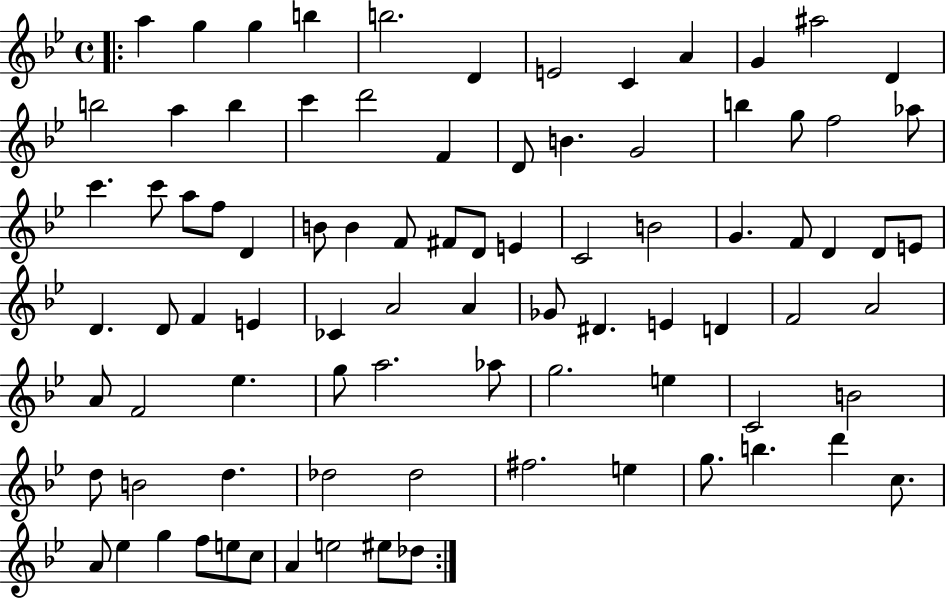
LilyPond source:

{
  \clef treble
  \time 4/4
  \defaultTimeSignature
  \key bes \major
  \repeat volta 2 { \bar ".|:" a''4 g''4 g''4 b''4 | b''2. d'4 | e'2 c'4 a'4 | g'4 ais''2 d'4 | \break b''2 a''4 b''4 | c'''4 d'''2 f'4 | d'8 b'4. g'2 | b''4 g''8 f''2 aes''8 | \break c'''4. c'''8 a''8 f''8 d'4 | b'8 b'4 f'8 fis'8 d'8 e'4 | c'2 b'2 | g'4. f'8 d'4 d'8 e'8 | \break d'4. d'8 f'4 e'4 | ces'4 a'2 a'4 | ges'8 dis'4. e'4 d'4 | f'2 a'2 | \break a'8 f'2 ees''4. | g''8 a''2. aes''8 | g''2. e''4 | c'2 b'2 | \break d''8 b'2 d''4. | des''2 des''2 | fis''2. e''4 | g''8. b''4. d'''4 c''8. | \break a'8 ees''4 g''4 f''8 e''8 c''8 | a'4 e''2 eis''8 des''8 | }
}